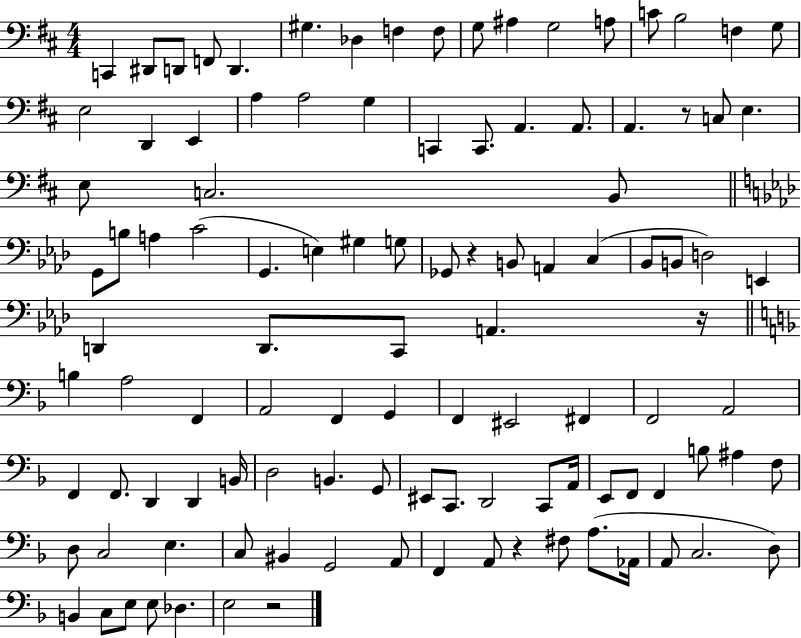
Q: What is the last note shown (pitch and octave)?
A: E3